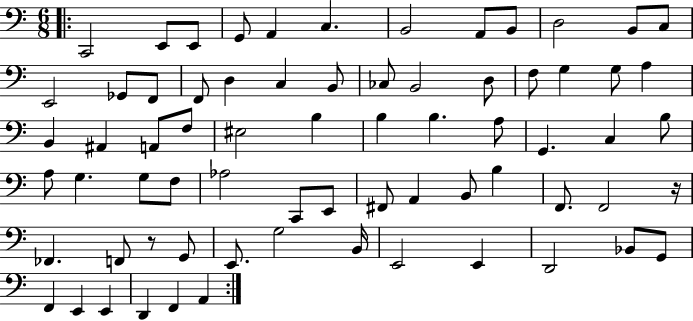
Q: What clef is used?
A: bass